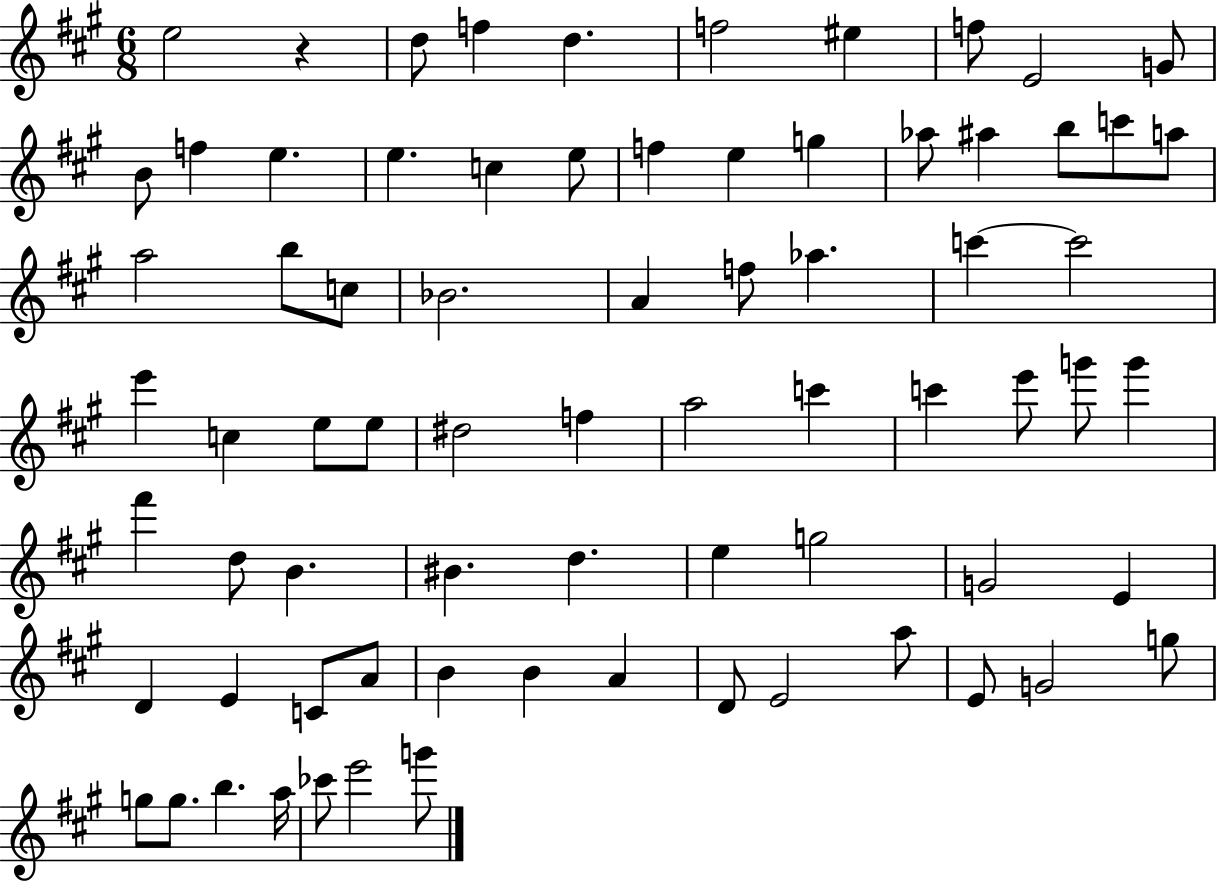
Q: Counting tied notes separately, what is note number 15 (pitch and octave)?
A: E5